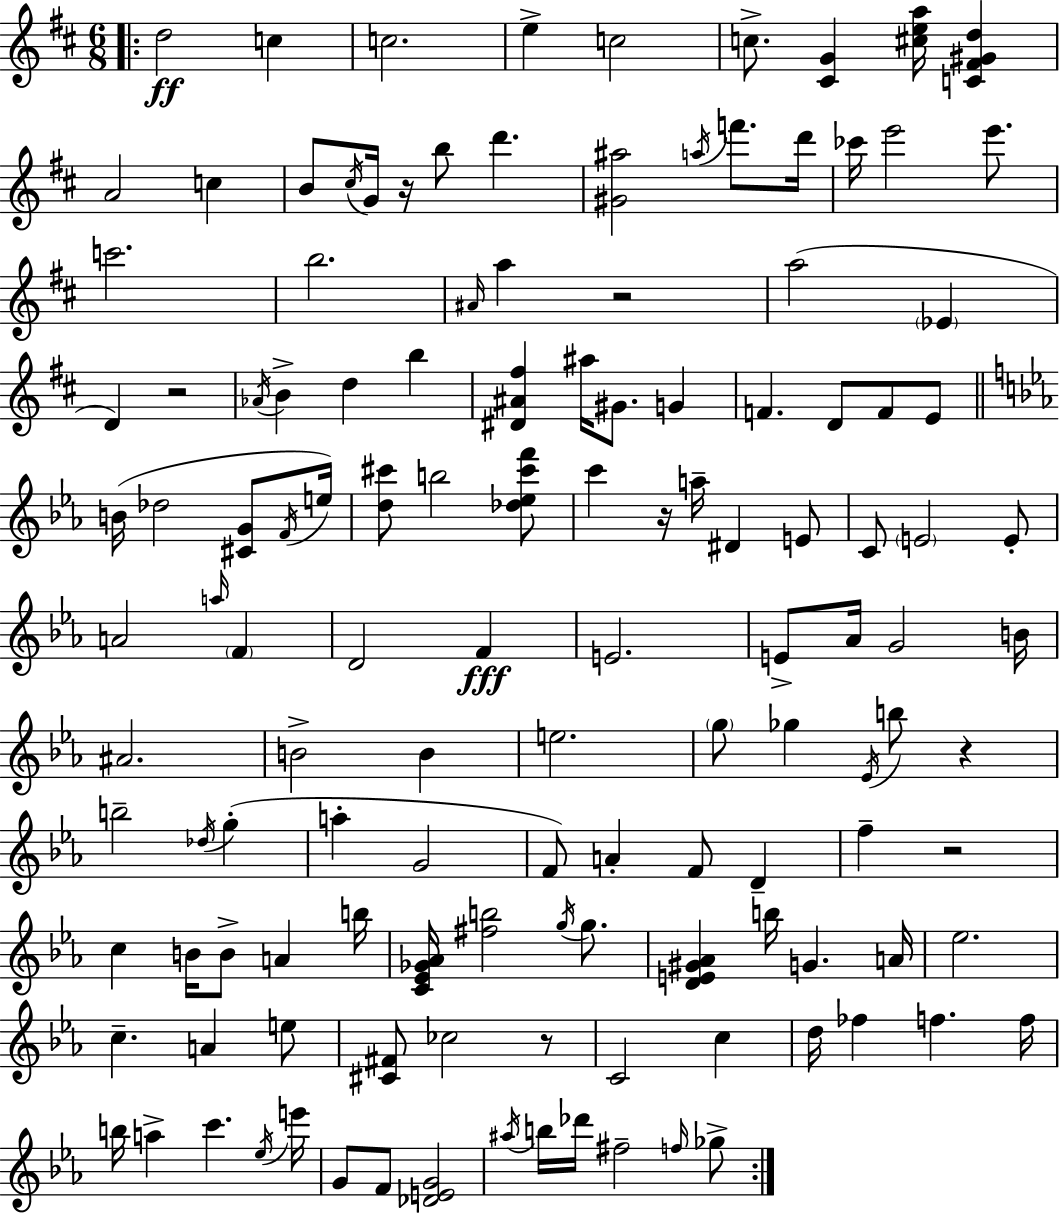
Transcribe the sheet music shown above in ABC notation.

X:1
T:
M:6/8
L:1/8
K:D
|: !ff!d4 =c2 | =c6 | !accent!e2 =c4 | !accent!=c3/2 [^CG]2 [^cea]/2 [=CF^Gd]2 |
A4 =c2 | B {/c/2} G/2 z/2 b d'3 | [^G^a]4 {/=a/2} =f'3/2 d'/2 | _c'/2 e'4 e'3/2 |
=c'6 | b6 | {^A/2} =a2 z4 | (a4 _E2 |
D2) z4 | {/_A/2} !accent!B2 d2 b2 | [^D^Af]2 ^a/2 ^G3/2 =G2 | =F3 D =F E ||
K:Cm
(=B/2 _d4 [^CG] {/F/2} =e/2) | [d^c'] =b4 [_de^c'f'] | c'2 z/2 !tenuto!=a/2 ^D2 =E | C =E4 .=E |
=A4 {=a/2} F2 | D4 !fff!F2 | =E6 | !accent!=E A/2 G4 =B/2 |
^A6 | !accent!=B4 =B2 | =e6 | g _g2 {/E/2} =b z2 |
!tenuto!=b4 {/_d/2} (.g2 | .=a2 G4 | F) .=A2 F !tenuto!D2 | !tenuto!f2 z4 |
c2 =B/2 !accent!=B =A2 =b/2 | [CE_GA]/2 [^f=b]4 {/=g/2} =g3/2 | [D=E^GA]2 =b/2 =G3 =A/2 | e6 |
!tenuto!c3 =A2 =e | [^C^F] _c4 z | C4 c2 | d/2 _f2 =f3 =f/2 |
=b/2 !accent!=a2 c'3 {/e/2} =e'/2 | G F [_D=EG]4 | {/^a/2} =b/2 _d'/2 !tenuto!^f4 {=f/2} !accent!_g :|